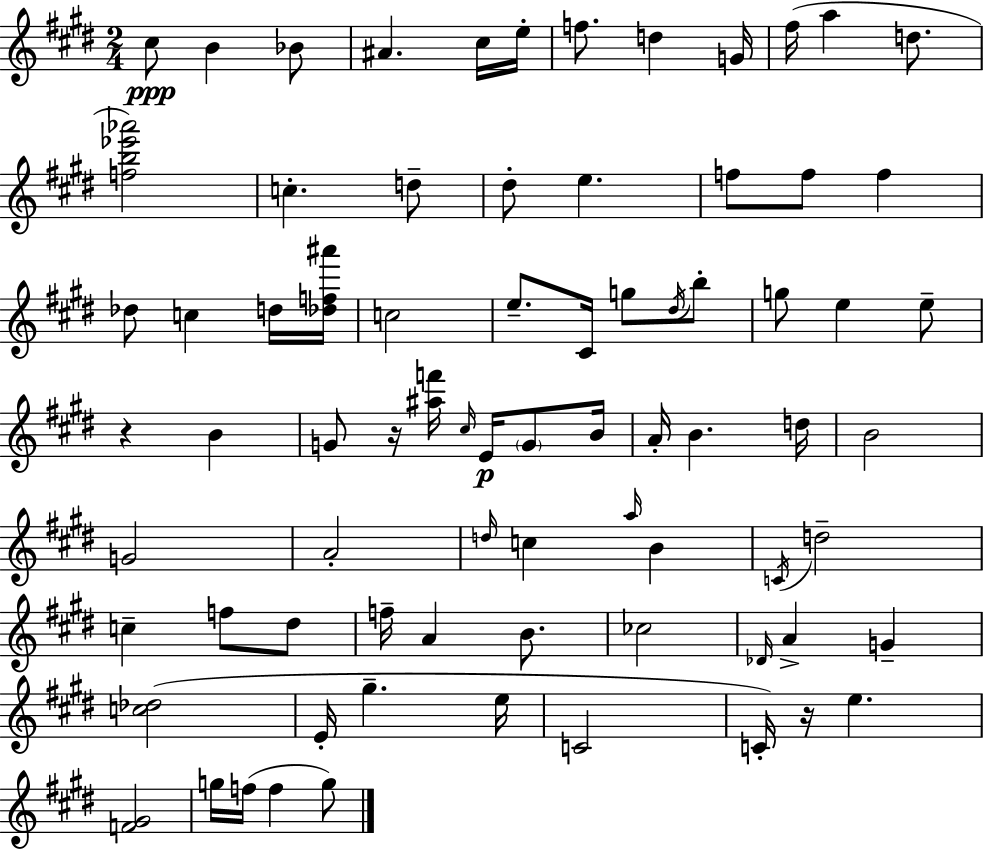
{
  \clef treble
  \numericTimeSignature
  \time 2/4
  \key e \major
  cis''8\ppp b'4 bes'8 | ais'4. cis''16 e''16-. | f''8. d''4 g'16 | fis''16( a''4 d''8. | \break <f'' b'' ees''' aes'''>2) | c''4.-. d''8-- | dis''8-. e''4. | f''8 f''8 f''4 | \break des''8 c''4 d''16 <des'' f'' ais'''>16 | c''2 | e''8.-- cis'16 g''8 \acciaccatura { dis''16 } b''8-. | g''8 e''4 e''8-- | \break r4 b'4 | g'8 r16 <ais'' f'''>16 \grace { cis''16 }\p e'16 \parenthesize g'8 b'16 | a'16-. b'4. d''16 | b'2 | \break g'2 | a'2-. | \grace { d''16 } c''4 \grace { a''16 } b'4 | \acciaccatura { c'16 } d''2-- | \break c''4-- f''8 dis''8 | f''16-- a'4 b'8. | ces''2 | \grace { des'16 } a'4-> g'4-- | \break <c'' des''>2( | e'16-. gis''4.-- e''16 | c'2 | c'16-.) r16 e''4. | \break <f' gis'>2 | g''16 f''16( f''4 g''8) | \bar "|."
}